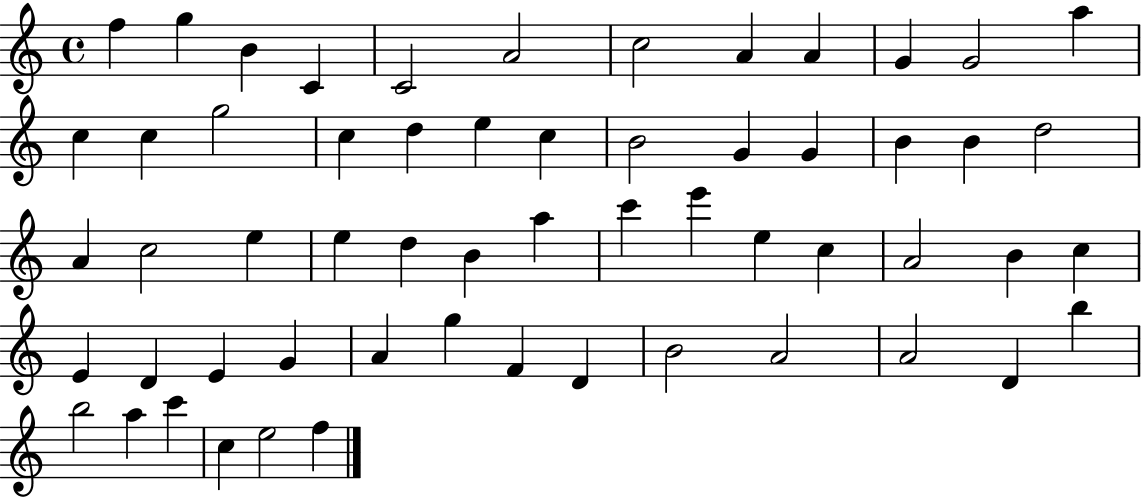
{
  \clef treble
  \time 4/4
  \defaultTimeSignature
  \key c \major
  f''4 g''4 b'4 c'4 | c'2 a'2 | c''2 a'4 a'4 | g'4 g'2 a''4 | \break c''4 c''4 g''2 | c''4 d''4 e''4 c''4 | b'2 g'4 g'4 | b'4 b'4 d''2 | \break a'4 c''2 e''4 | e''4 d''4 b'4 a''4 | c'''4 e'''4 e''4 c''4 | a'2 b'4 c''4 | \break e'4 d'4 e'4 g'4 | a'4 g''4 f'4 d'4 | b'2 a'2 | a'2 d'4 b''4 | \break b''2 a''4 c'''4 | c''4 e''2 f''4 | \bar "|."
}